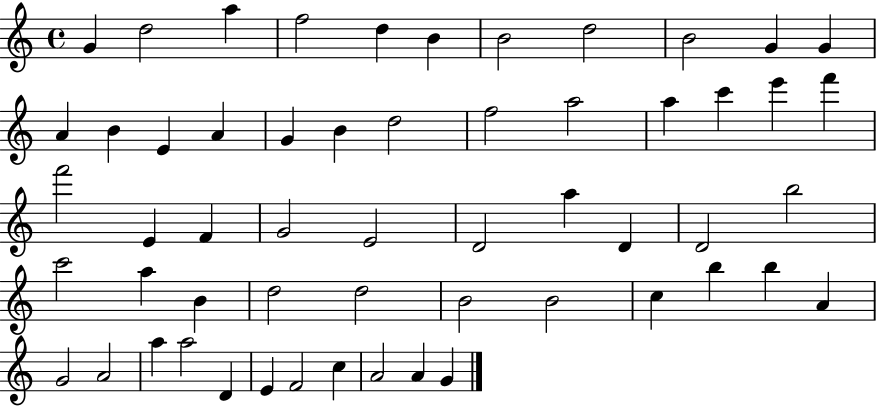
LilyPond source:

{
  \clef treble
  \time 4/4
  \defaultTimeSignature
  \key c \major
  g'4 d''2 a''4 | f''2 d''4 b'4 | b'2 d''2 | b'2 g'4 g'4 | \break a'4 b'4 e'4 a'4 | g'4 b'4 d''2 | f''2 a''2 | a''4 c'''4 e'''4 f'''4 | \break f'''2 e'4 f'4 | g'2 e'2 | d'2 a''4 d'4 | d'2 b''2 | \break c'''2 a''4 b'4 | d''2 d''2 | b'2 b'2 | c''4 b''4 b''4 a'4 | \break g'2 a'2 | a''4 a''2 d'4 | e'4 f'2 c''4 | a'2 a'4 g'4 | \break \bar "|."
}